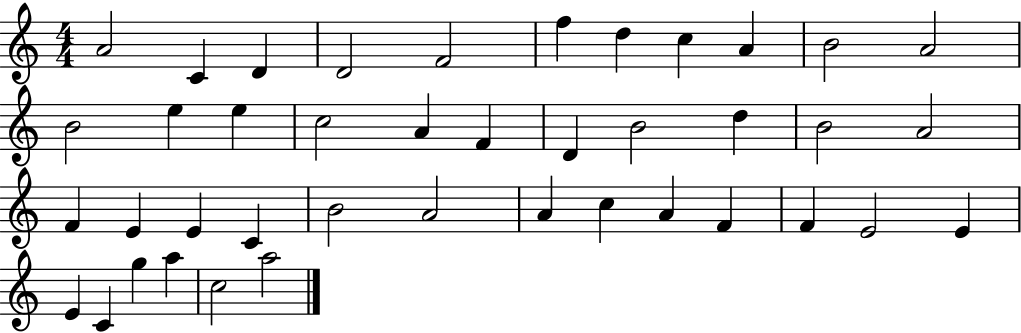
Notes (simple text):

A4/h C4/q D4/q D4/h F4/h F5/q D5/q C5/q A4/q B4/h A4/h B4/h E5/q E5/q C5/h A4/q F4/q D4/q B4/h D5/q B4/h A4/h F4/q E4/q E4/q C4/q B4/h A4/h A4/q C5/q A4/q F4/q F4/q E4/h E4/q E4/q C4/q G5/q A5/q C5/h A5/h